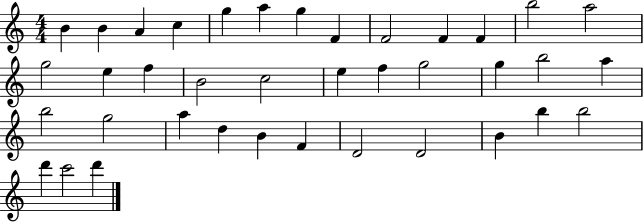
{
  \clef treble
  \numericTimeSignature
  \time 4/4
  \key c \major
  b'4 b'4 a'4 c''4 | g''4 a''4 g''4 f'4 | f'2 f'4 f'4 | b''2 a''2 | \break g''2 e''4 f''4 | b'2 c''2 | e''4 f''4 g''2 | g''4 b''2 a''4 | \break b''2 g''2 | a''4 d''4 b'4 f'4 | d'2 d'2 | b'4 b''4 b''2 | \break d'''4 c'''2 d'''4 | \bar "|."
}